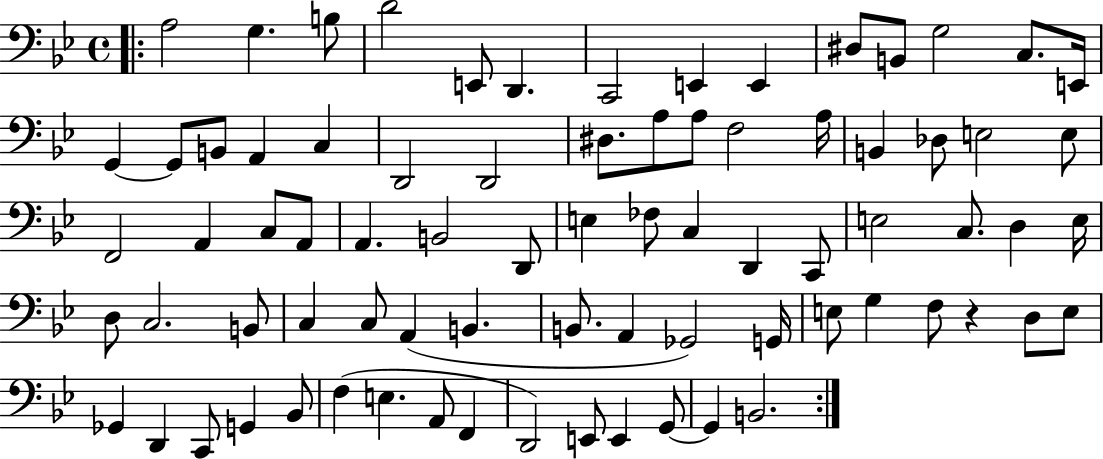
X:1
T:
M:C
L:1/8
K:Bb clef=bass
|: A,4 G,3 =B, | D4 =E,, D,,3 | C,,4 =E,,2 =E,,2 | ^D, =B,, G,4 C,3/2 =E,,/2 |
G,,2- G,, =B,, A,,2 C,2 | D,,4 D,,4 | ^D,3/2 A, A, F,4 A,/2 | =B,,2 _D, =E,4 =E, |
F,,4 A,,2 C, A,, | A,,3 =B,,4 D,, | =E,2 _F, C,2 D,,2 C,, | =E,4 C,3/2 D,2 =E,/2 |
D, C,6 =B,, | C,2 C, (A,,2 =B,,3 | =B,,3/2 A,,2 _G,,4) =G,,/2 | =E, G,2 F, z2 D, =E, |
_G,,2 D,,2 C,, =G,,2 B,, | (F,2 =E,3 A,, F,,2 | D,,4) =E,, =E,,2 G,,- | G,,2 =B,,6 :|